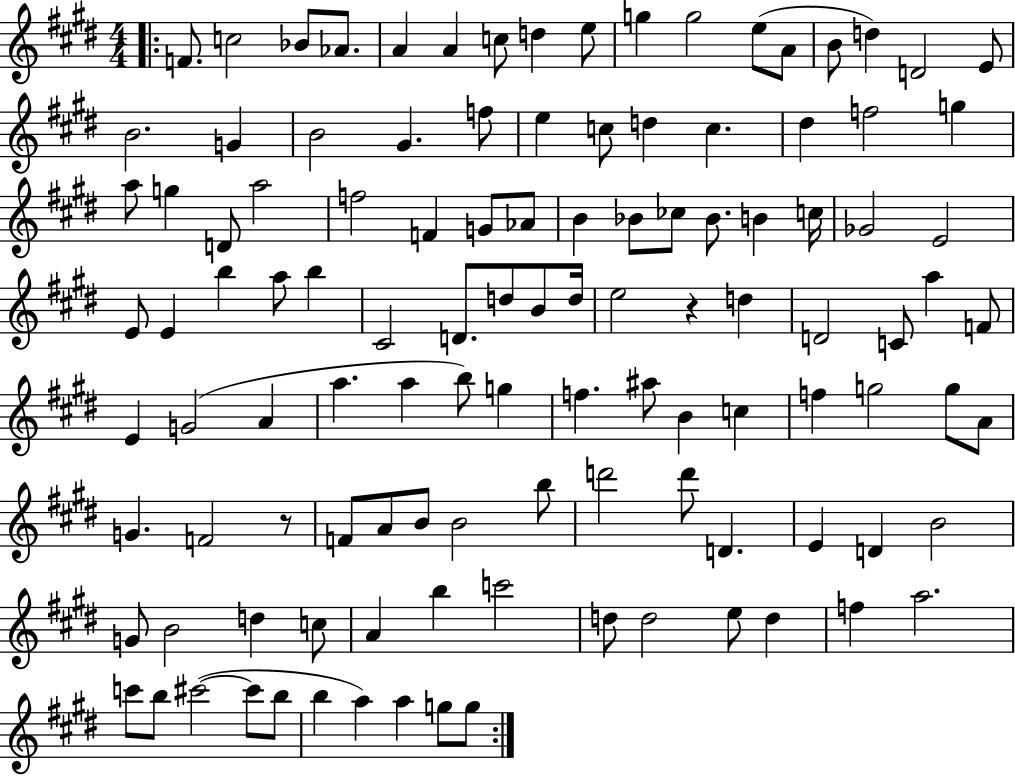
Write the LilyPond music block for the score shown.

{
  \clef treble
  \numericTimeSignature
  \time 4/4
  \key e \major
  \repeat volta 2 { \bar ".|:" f'8. c''2 bes'8 aes'8. | a'4 a'4 c''8 d''4 e''8 | g''4 g''2 e''8( a'8 | b'8 d''4) d'2 e'8 | \break b'2. g'4 | b'2 gis'4. f''8 | e''4 c''8 d''4 c''4. | dis''4 f''2 g''4 | \break a''8 g''4 d'8 a''2 | f''2 f'4 g'8 aes'8 | b'4 bes'8 ces''8 bes'8. b'4 c''16 | ges'2 e'2 | \break e'8 e'4 b''4 a''8 b''4 | cis'2 d'8. d''8 b'8 d''16 | e''2 r4 d''4 | d'2 c'8 a''4 f'8 | \break e'4 g'2( a'4 | a''4. a''4 b''8) g''4 | f''4. ais''8 b'4 c''4 | f''4 g''2 g''8 a'8 | \break g'4. f'2 r8 | f'8 a'8 b'8 b'2 b''8 | d'''2 d'''8 d'4. | e'4 d'4 b'2 | \break g'8 b'2 d''4 c''8 | a'4 b''4 c'''2 | d''8 d''2 e''8 d''4 | f''4 a''2. | \break c'''8 b''8 cis'''2~( cis'''8 b''8 | b''4 a''4) a''4 g''8 g''8 | }
}